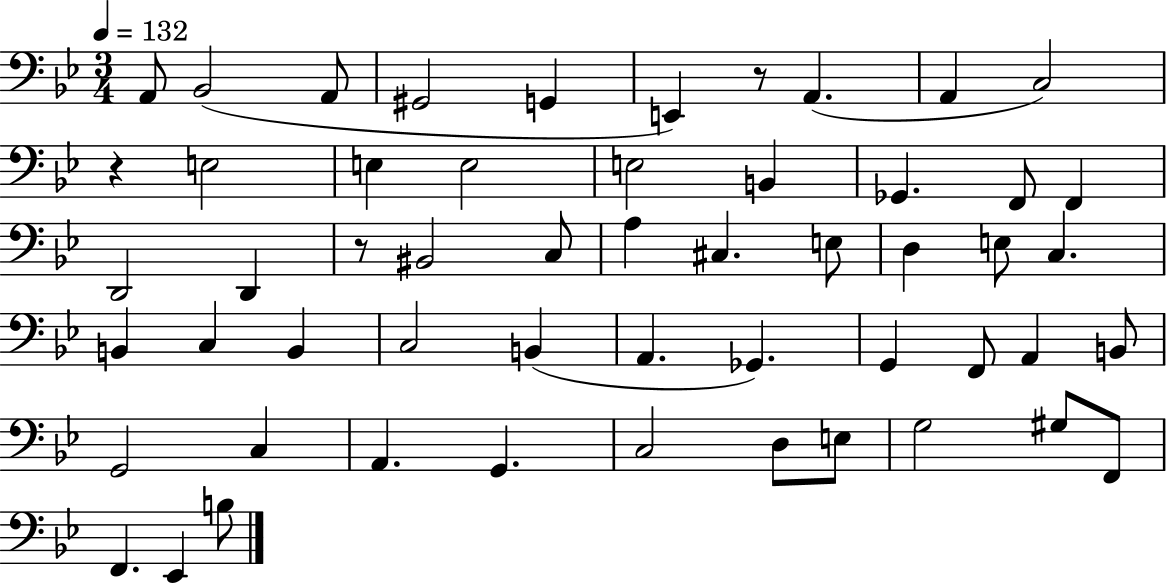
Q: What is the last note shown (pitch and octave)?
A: B3